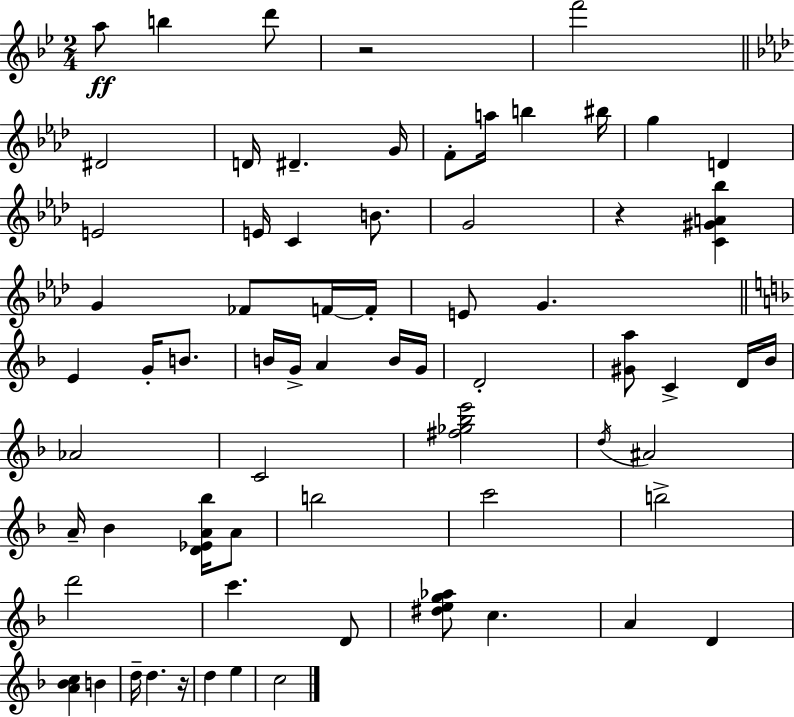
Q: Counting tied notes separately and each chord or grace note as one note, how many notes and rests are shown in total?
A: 68